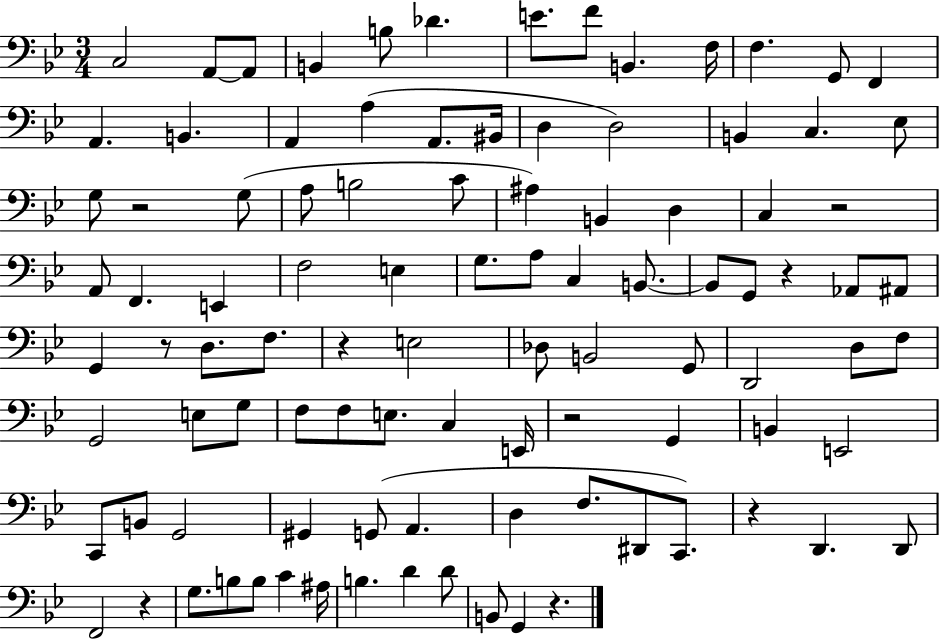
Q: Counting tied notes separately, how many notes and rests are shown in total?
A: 99